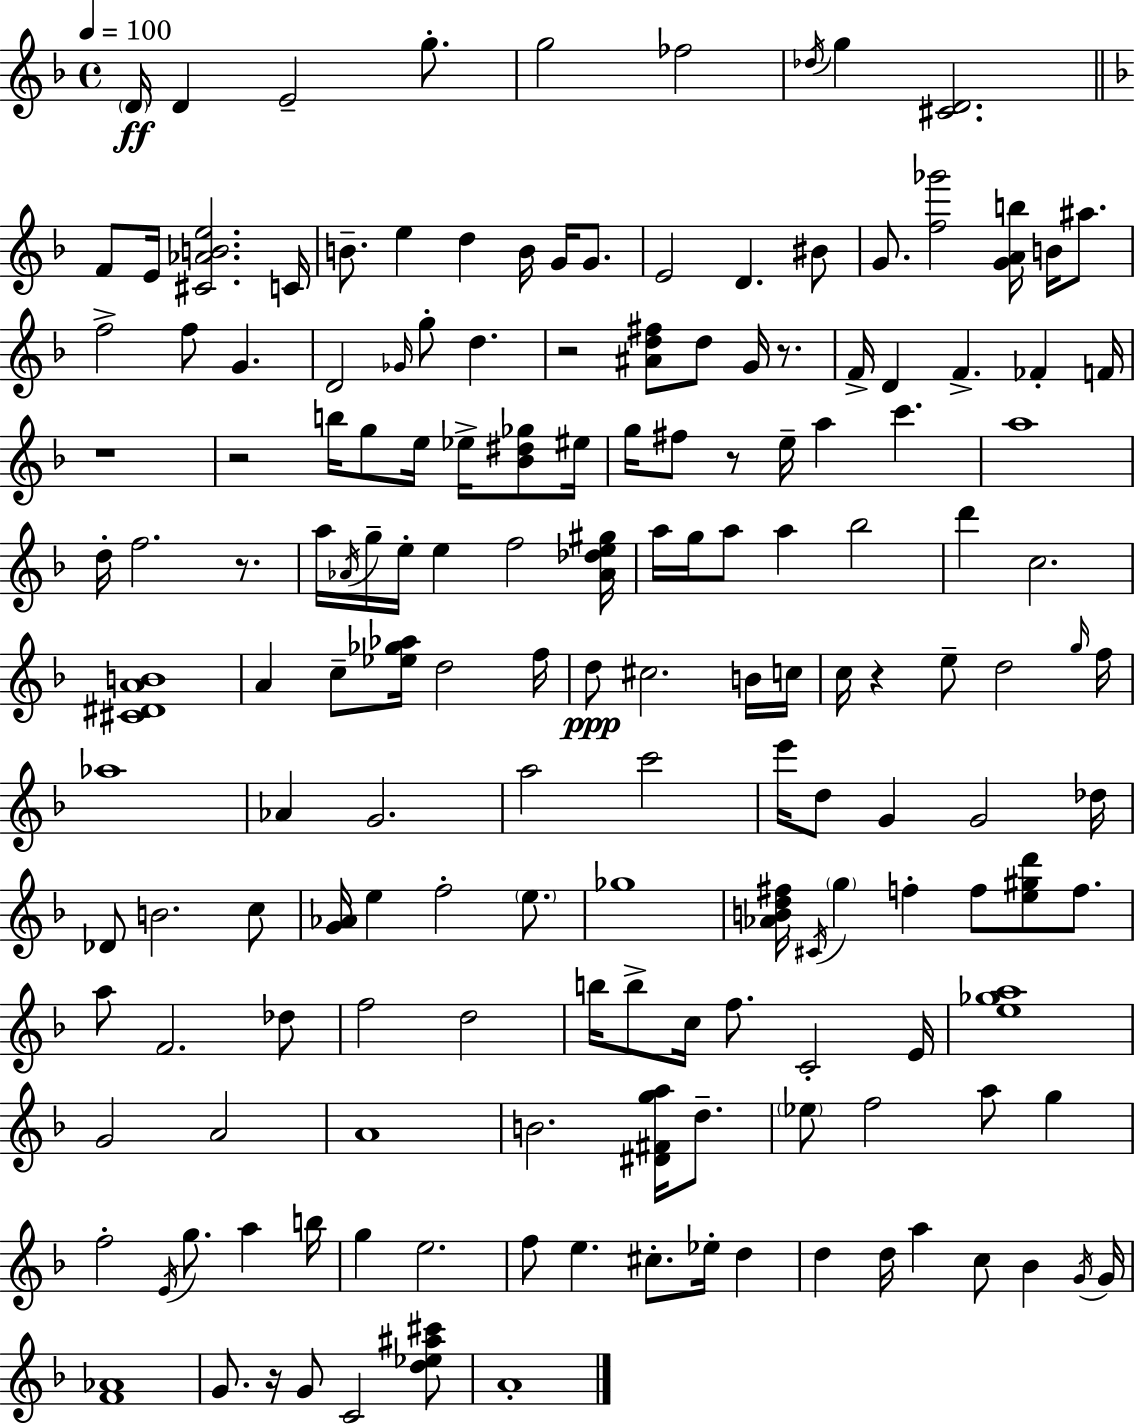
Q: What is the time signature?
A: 4/4